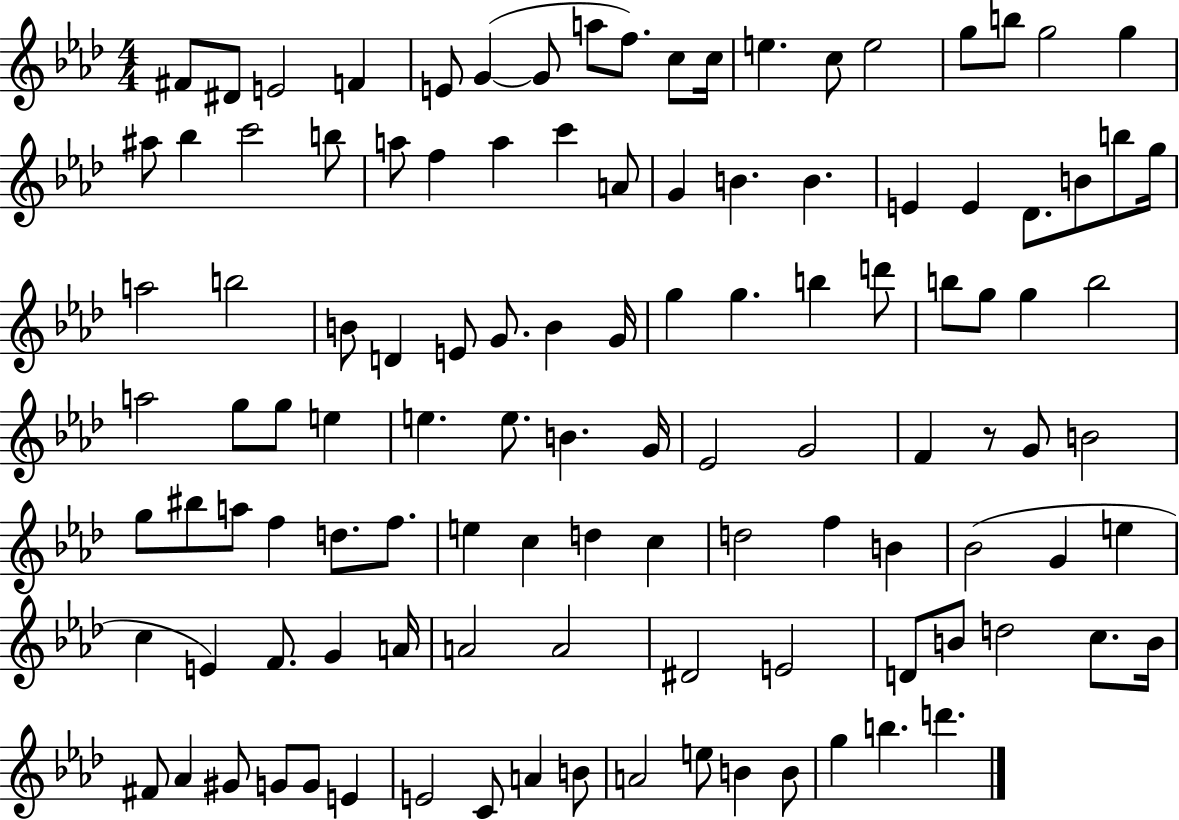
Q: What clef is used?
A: treble